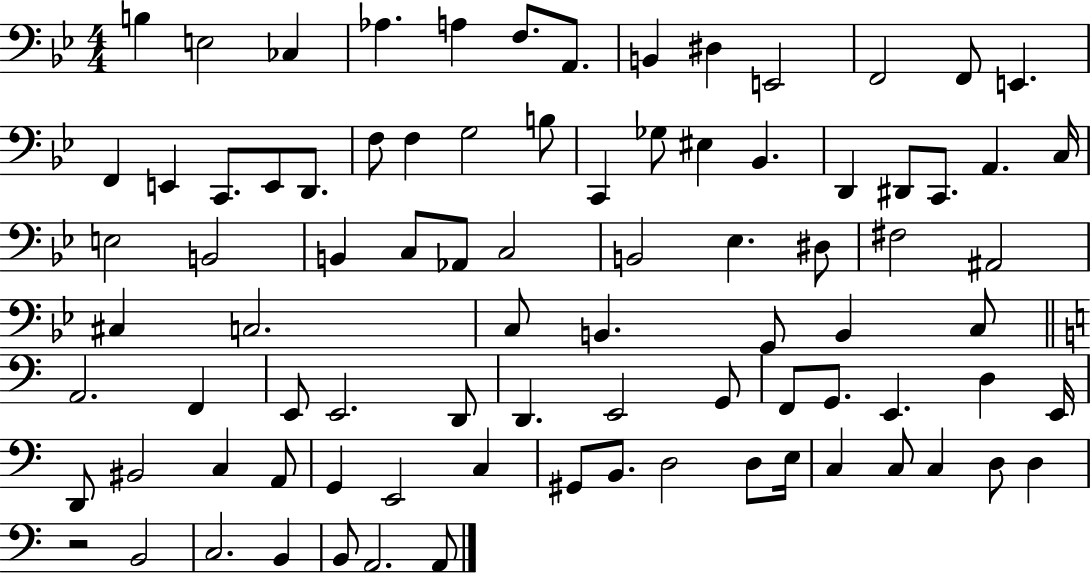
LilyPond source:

{
  \clef bass
  \numericTimeSignature
  \time 4/4
  \key bes \major
  b4 e2 ces4 | aes4. a4 f8. a,8. | b,4 dis4 e,2 | f,2 f,8 e,4. | \break f,4 e,4 c,8. e,8 d,8. | f8 f4 g2 b8 | c,4 ges8 eis4 bes,4. | d,4 dis,8 c,8. a,4. c16 | \break e2 b,2 | b,4 c8 aes,8 c2 | b,2 ees4. dis8 | fis2 ais,2 | \break cis4 c2. | c8 b,4. g,8 b,4 c8 | \bar "||" \break \key c \major a,2. f,4 | e,8 e,2. d,8 | d,4. e,2 g,8 | f,8 g,8. e,4. d4 e,16 | \break d,8 bis,2 c4 a,8 | g,4 e,2 c4 | gis,8 b,8. d2 d8 e16 | c4 c8 c4 d8 d4 | \break r2 b,2 | c2. b,4 | b,8 a,2. a,8 | \bar "|."
}